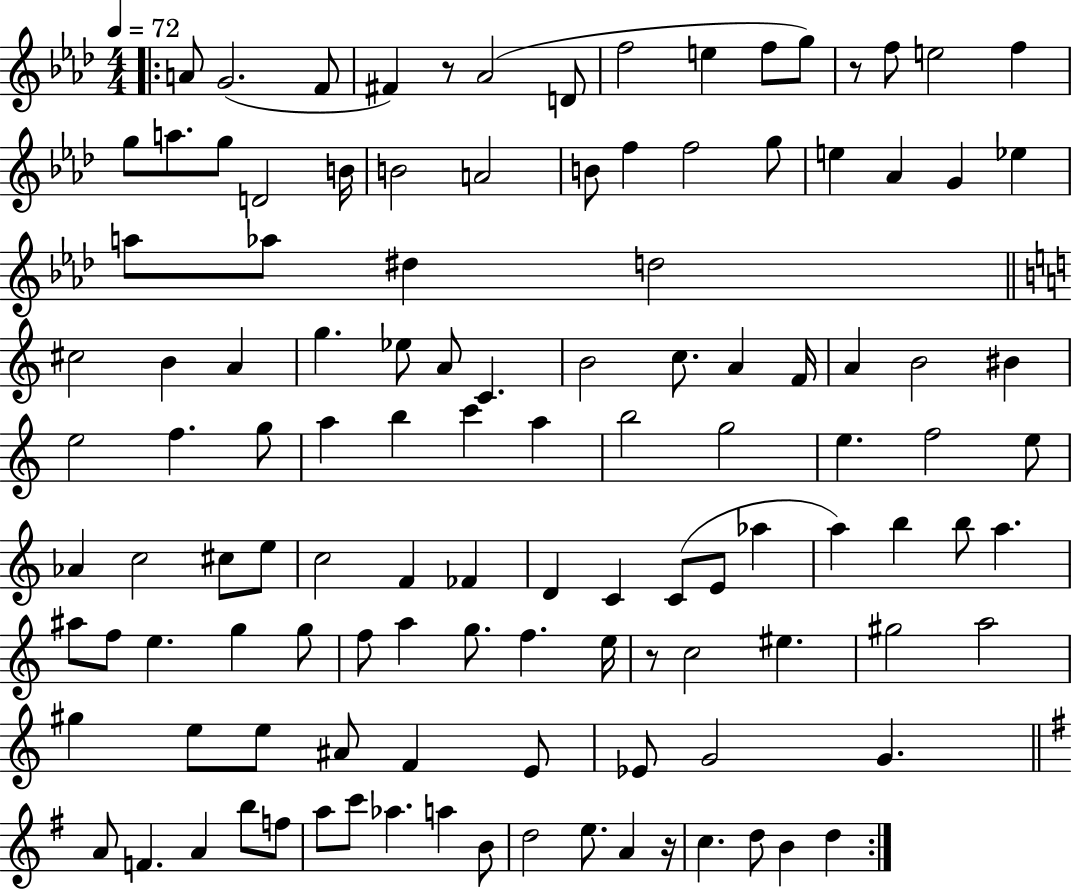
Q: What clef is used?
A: treble